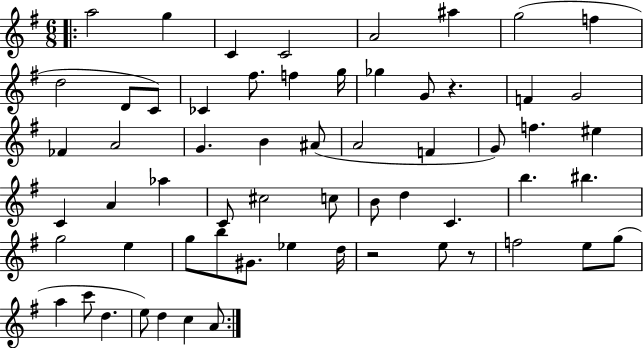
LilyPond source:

{
  \clef treble
  \numericTimeSignature
  \time 6/8
  \key g \major
  \repeat volta 2 { \bar ".|:" a''2 g''4 | c'4 c'2 | a'2 ais''4 | g''2( f''4 | \break d''2 d'8 c'8) | ces'4 fis''8. f''4 g''16 | ges''4 g'8 r4. | f'4 g'2 | \break fes'4 a'2 | g'4. b'4 ais'8( | a'2 f'4 | g'8) f''4. eis''4 | \break c'4 a'4 aes''4 | c'8 cis''2 c''8 | b'8 d''4 c'4. | b''4. bis''4. | \break g''2 e''4 | g''8 b''8 gis'8. ees''4 d''16 | r2 e''8 r8 | f''2 e''8 g''8( | \break a''4 c'''8 d''4. | e''8) d''4 c''4 a'8 | }
}